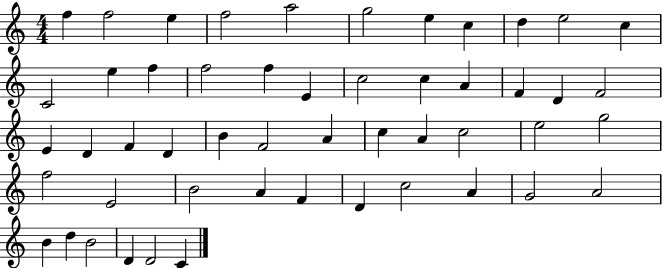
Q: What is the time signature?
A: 4/4